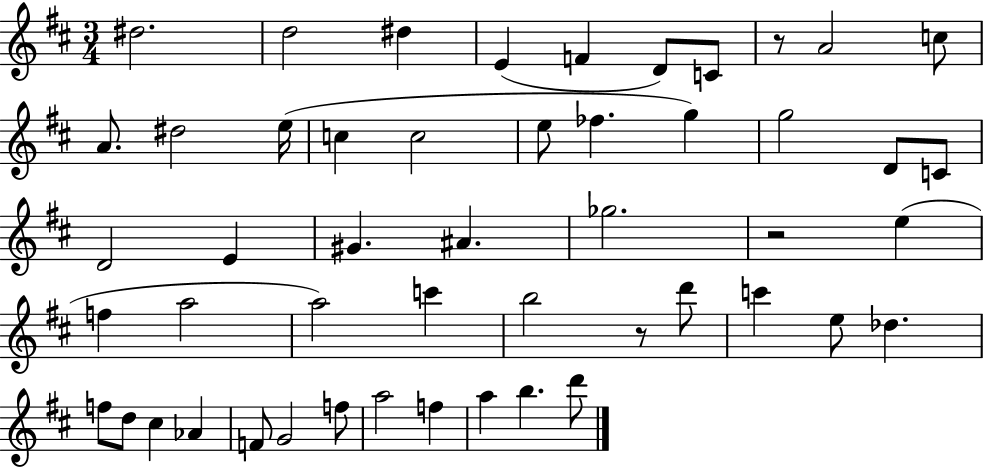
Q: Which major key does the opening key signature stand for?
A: D major